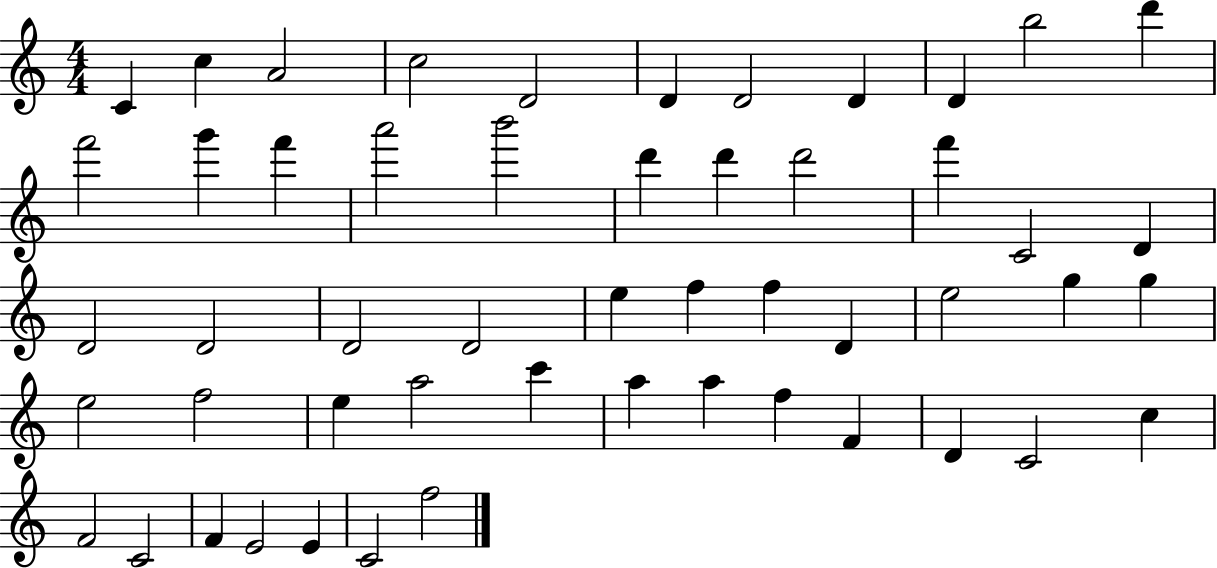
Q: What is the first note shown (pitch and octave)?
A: C4